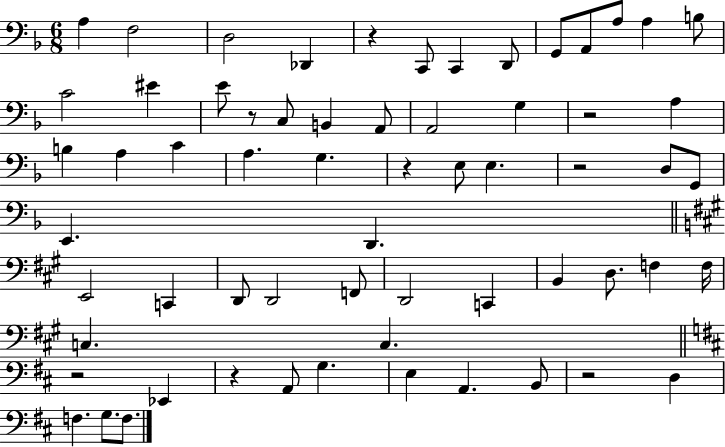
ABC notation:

X:1
T:
M:6/8
L:1/8
K:F clef=bass
A,2 F,4 | D,4 _D,,2 | z2 C,, C,,2 D,, | G,, A,, A, A,2 =B, |
C4 ^E2 | E z C, =B,,2 A,, | A,,4 G,2 | z4 A,2 |
=B,2 A,2 C2 | A,3 G,3 | z2 E, E,3 | z4 D, G,, |
E,,3 D,,3 ||
K:A clef=bass
E,,4 =C,,2 | D,, D,,4 =F,, | D,,4 =C,,2 | B,,2 D,3/2 =F,2 =F,/2 |
=C,3 =C,3 ||
K:D clef=bass
z4 _E,,2 | z2 A,, G,3 | E,2 A,,3 B,, | z4 D,2 |
=F,3 G,3/2 =F,3/2 |]